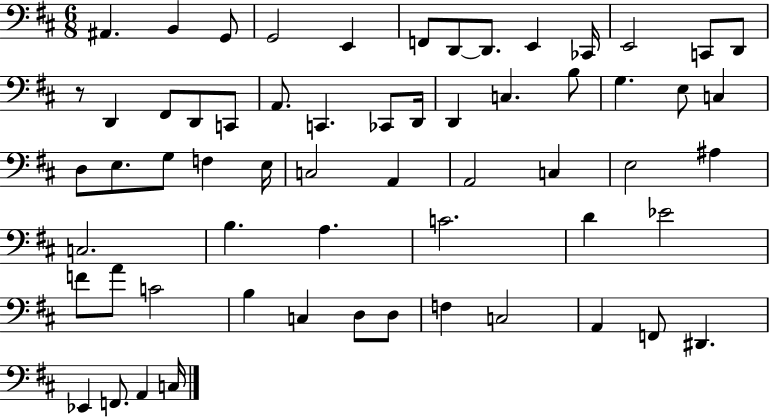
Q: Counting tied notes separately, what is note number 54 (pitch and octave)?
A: A2